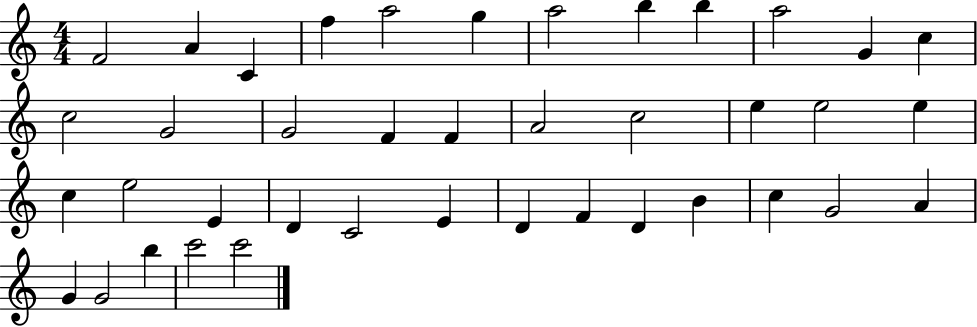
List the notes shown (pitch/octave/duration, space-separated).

F4/h A4/q C4/q F5/q A5/h G5/q A5/h B5/q B5/q A5/h G4/q C5/q C5/h G4/h G4/h F4/q F4/q A4/h C5/h E5/q E5/h E5/q C5/q E5/h E4/q D4/q C4/h E4/q D4/q F4/q D4/q B4/q C5/q G4/h A4/q G4/q G4/h B5/q C6/h C6/h